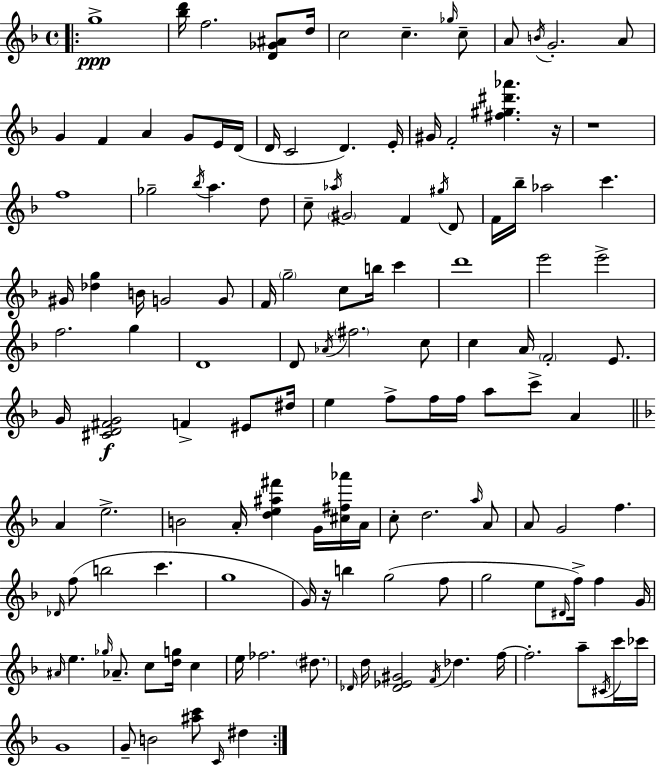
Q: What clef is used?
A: treble